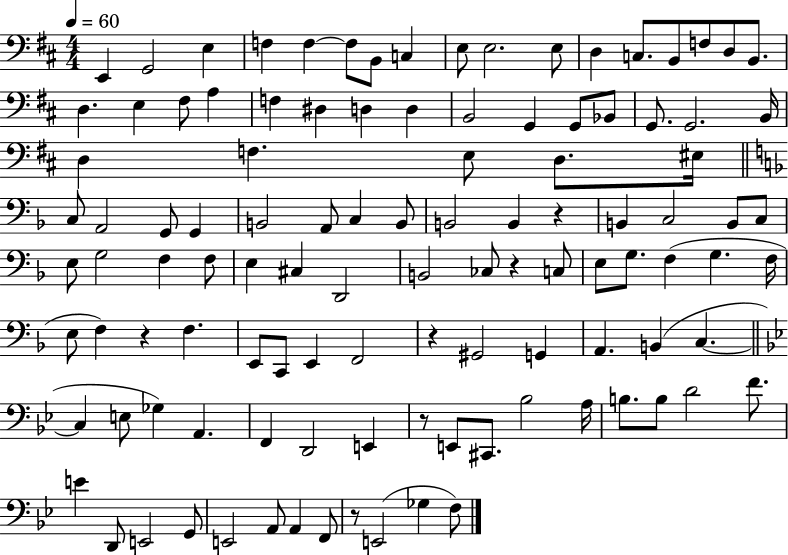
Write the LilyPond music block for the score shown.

{
  \clef bass
  \numericTimeSignature
  \time 4/4
  \key d \major
  \tempo 4 = 60
  e,4 g,2 e4 | f4 f4~ f8 b,8 c4 | e8 e2. e8 | d4 c8. b,8 f8 d8 b,8. | \break d4. e4 fis8 a4 | f4 dis4 d4 d4 | b,2 g,4 g,8 bes,8 | g,8. g,2. b,16 | \break d4 f4. e8 d8. eis16 | \bar "||" \break \key f \major c8 a,2 g,8 g,4 | b,2 a,8 c4 b,8 | b,2 b,4 r4 | b,4 c2 b,8 c8 | \break e8 g2 f4 f8 | e4 cis4 d,2 | b,2 ces8 r4 c8 | e8 g8. f4( g4. f16 | \break e8 f4) r4 f4. | e,8 c,8 e,4 f,2 | r4 gis,2 g,4 | a,4. b,4( c4.~ | \break \bar "||" \break \key bes \major c4 e8 ges4) a,4. | f,4 d,2 e,4 | r8 e,8 cis,8. bes2 a16 | b8. b8 d'2 f'8. | \break e'4 d,8 e,2 g,8 | e,2 a,8 a,4 f,8 | r8 e,2( ges4 f8) | \bar "|."
}